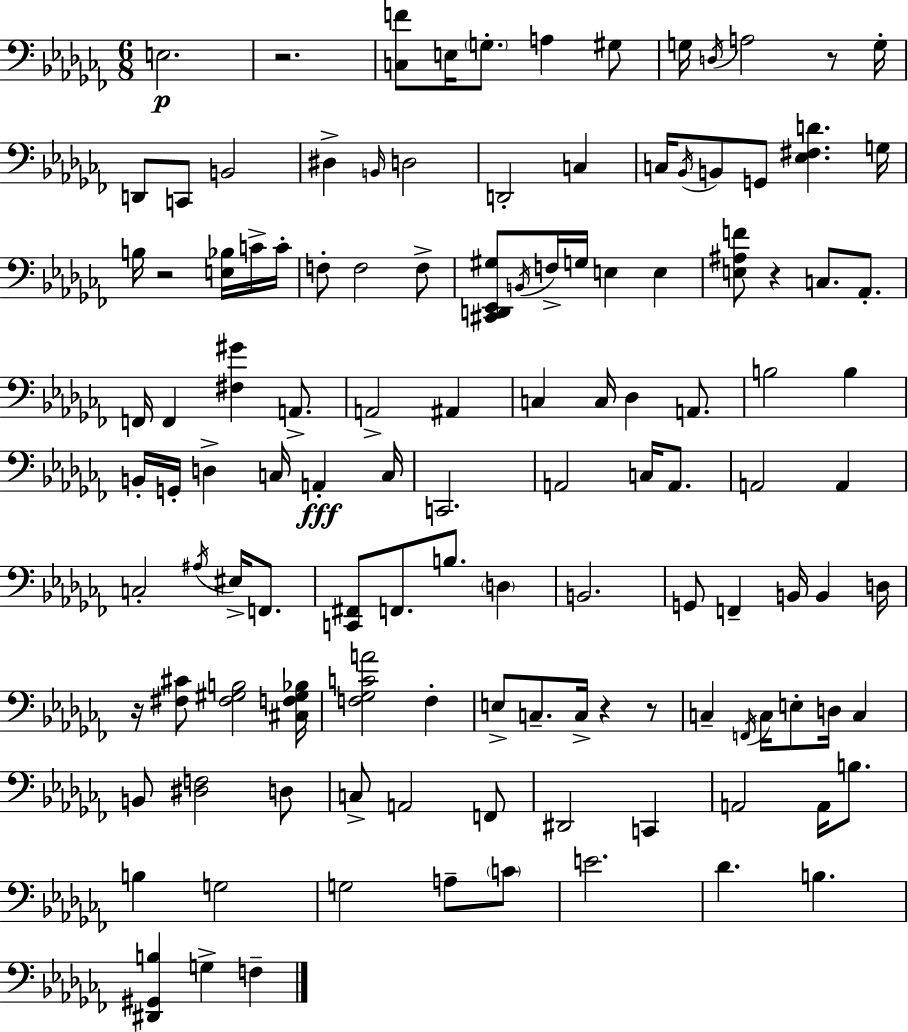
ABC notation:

X:1
T:
M:6/8
L:1/8
K:Abm clef=bass
!p!=E,6 | z6 | [=C,=F] =E,/2 .=G,3/2 =A,2 ^G, | =G,/2 {/=D,/2} =A,4 z .=G,/2 |
=D,, =C,, =B,,4 | !accent!^D,2 {=B,,/2} =D,4 | .=D,,4 =C,2 | =C,/2 {/B,,/2} =B,, =G,, [E,^F,=D]3 =G,/2 |
=B,/2 z4 [=E,_B,]/2 !accent!=C/2 .=C/2 | .=F, =F,4 !accent!=F, | [^C,,=D,,E,,^G,] {/=B,,/2} !accent!=F,/2 =G,/2 =E,2 =E,2 | [=E,^A,=F] z2 =C,3/2 ._A,,3/2 |
=F,,/2 =F,,2 [^F,^G]2 !accent!=A,,3/2 | !accent!=A,,4 ^A,,2 | =C,2 =C,/2 D,2 =A,,3/2 | =B,4 =B,2 |
.=B,,/2 .=G,,/2 !accent!=D,2 =C,/2 !fff!.=A,,2 =C,/2 | =C,,6 | =A,,4 =C,/2 =A,,3/2 | =A,,4 =A,,2 |
.=C,4 {/^A,/2} !accent!^E,/2 =F,,3/2 | [=C,,^F,,] =F,,3/2 =B,3/2 =D,2 | =B,,6 | =G,, !tenuto!=F,,2 =B,,/2 =B,,2 =D,/2 |
z/2 [^F,^C] [^F,^G,=B,]4 [^C,=F,^G,_B,]/2 | [=F,G,=C=A]4 .=F,2 | !accent!=E, !tenuto!=C,3/2 !accent!=C,/2 z2 z | !tenuto!=C,2 {/=F,,/2} =C,/2 .=E, =D,/2 =C,2 |
=B,, [^D,=F,]4 =D, | !accent!=C, =A,,4 =F,, | ^D,,4 =C,,2 | =A,,4 =A,,/2 =B,3/2 |
=B,2 =G,4 | =G,4 !tenuto!=A, =C | =E6 | D3 =B,3 |
[^D,,^G,,=B,]2 !accent!=G,2 !tenuto!=F,2 |]